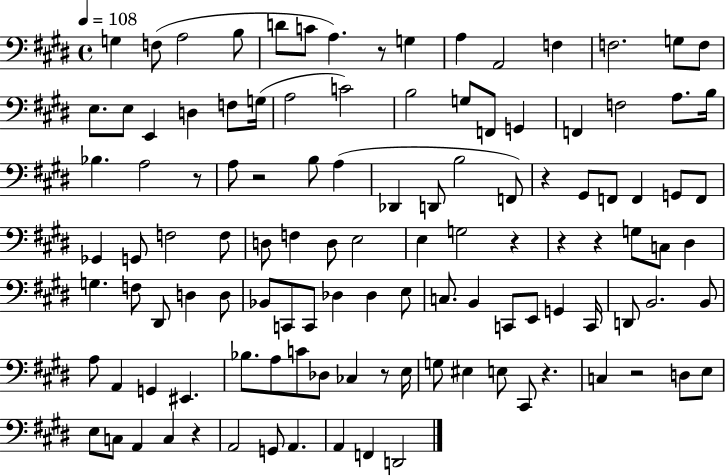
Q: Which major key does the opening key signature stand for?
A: E major